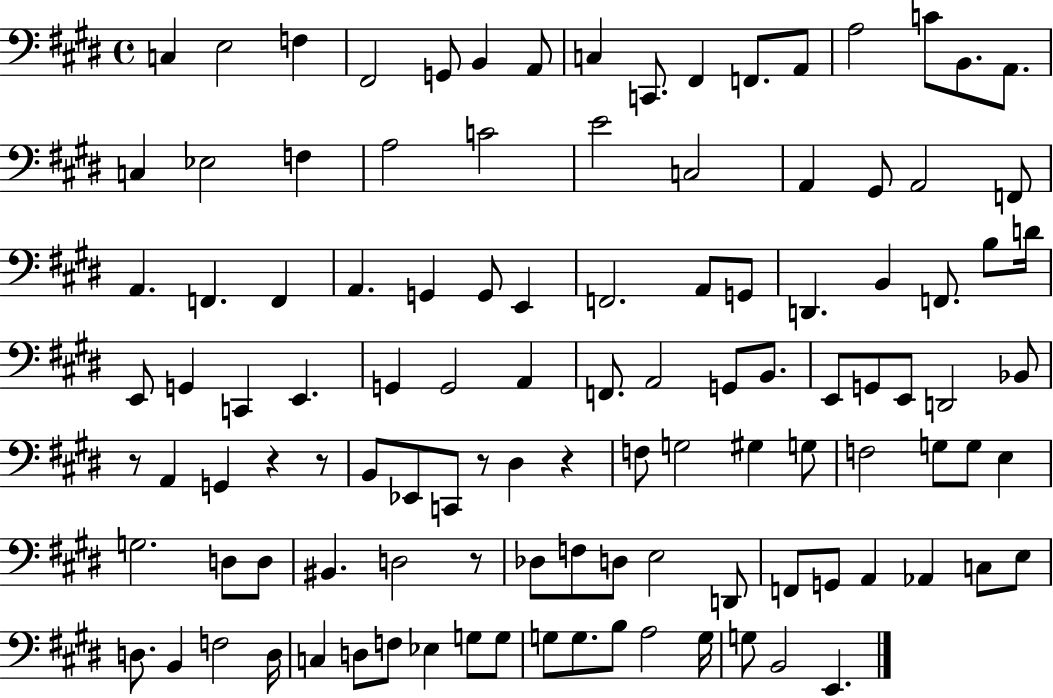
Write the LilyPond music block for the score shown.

{
  \clef bass
  \time 4/4
  \defaultTimeSignature
  \key e \major
  c4 e2 f4 | fis,2 g,8 b,4 a,8 | c4 c,8. fis,4 f,8. a,8 | a2 c'8 b,8. a,8. | \break c4 ees2 f4 | a2 c'2 | e'2 c2 | a,4 gis,8 a,2 f,8 | \break a,4. f,4. f,4 | a,4. g,4 g,8 e,4 | f,2. a,8 g,8 | d,4. b,4 f,8. b8 d'16 | \break e,8 g,4 c,4 e,4. | g,4 g,2 a,4 | f,8. a,2 g,8 b,8. | e,8 g,8 e,8 d,2 bes,8 | \break r8 a,4 g,4 r4 r8 | b,8 ees,8 c,8 r8 dis4 r4 | f8 g2 gis4 g8 | f2 g8 g8 e4 | \break g2. d8 d8 | bis,4. d2 r8 | des8 f8 d8 e2 d,8 | f,8 g,8 a,4 aes,4 c8 e8 | \break d8. b,4 f2 d16 | c4 d8 f8 ees4 g8 g8 | g8 g8. b8 a2 g16 | g8 b,2 e,4. | \break \bar "|."
}